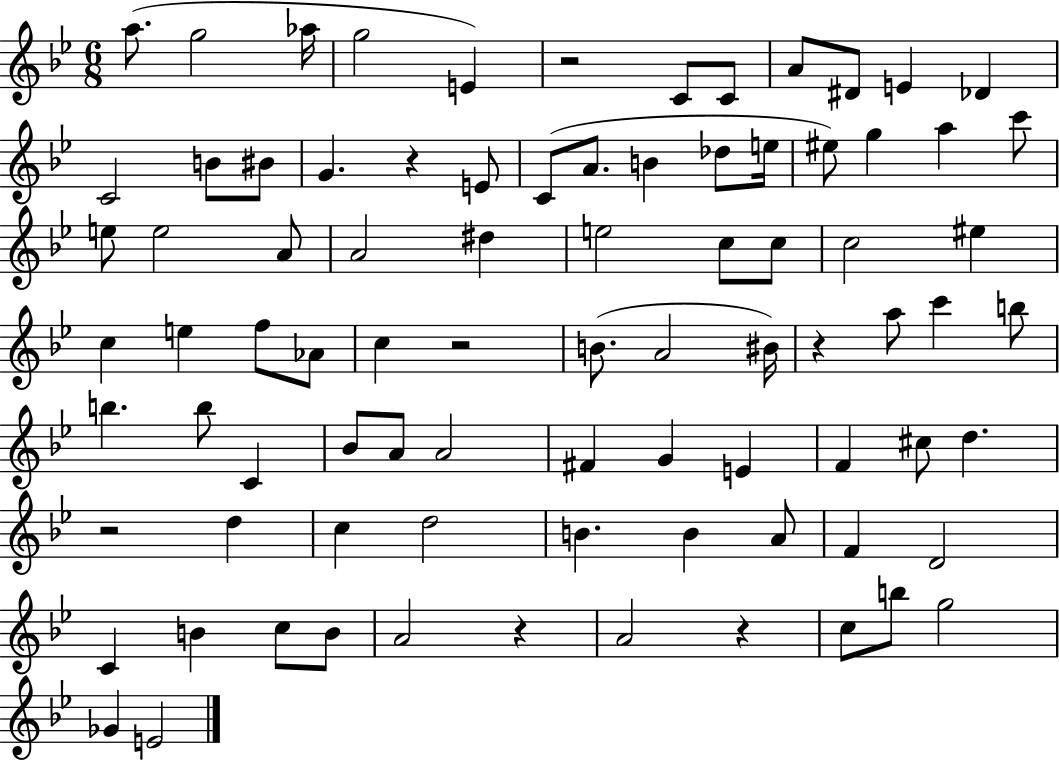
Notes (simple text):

A5/e. G5/h Ab5/s G5/h E4/q R/h C4/e C4/e A4/e D#4/e E4/q Db4/q C4/h B4/e B#4/e G4/q. R/q E4/e C4/e A4/e. B4/q Db5/e E5/s E#5/e G5/q A5/q C6/e E5/e E5/h A4/e A4/h D#5/q E5/h C5/e C5/e C5/h E#5/q C5/q E5/q F5/e Ab4/e C5/q R/h B4/e. A4/h B#4/s R/q A5/e C6/q B5/e B5/q. B5/e C4/q Bb4/e A4/e A4/h F#4/q G4/q E4/q F4/q C#5/e D5/q. R/h D5/q C5/q D5/h B4/q. B4/q A4/e F4/q D4/h C4/q B4/q C5/e B4/e A4/h R/q A4/h R/q C5/e B5/e G5/h Gb4/q E4/h